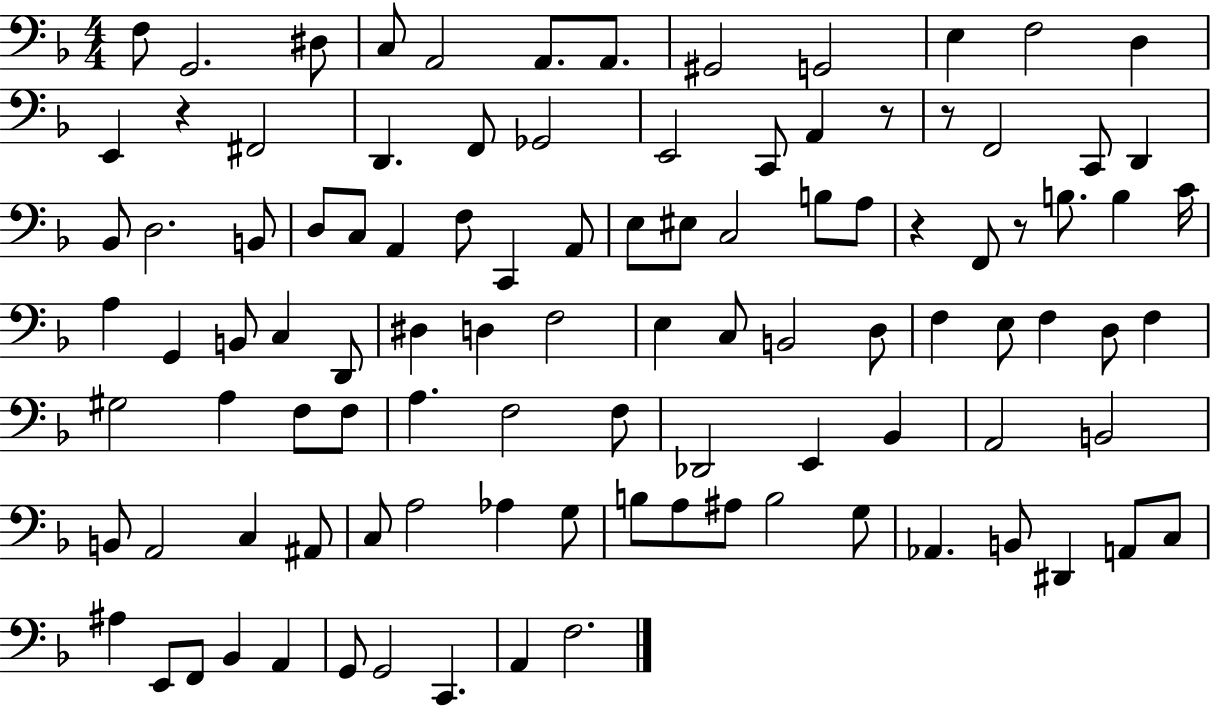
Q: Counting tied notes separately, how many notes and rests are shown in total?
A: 103